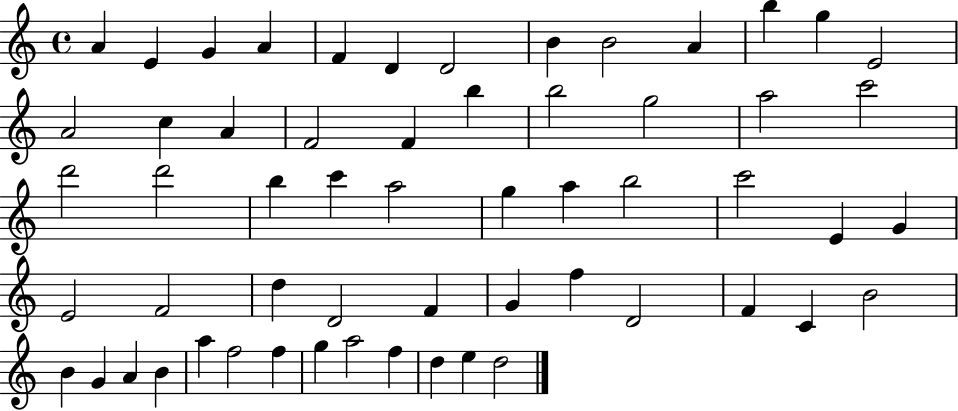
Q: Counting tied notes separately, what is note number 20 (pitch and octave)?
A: B5